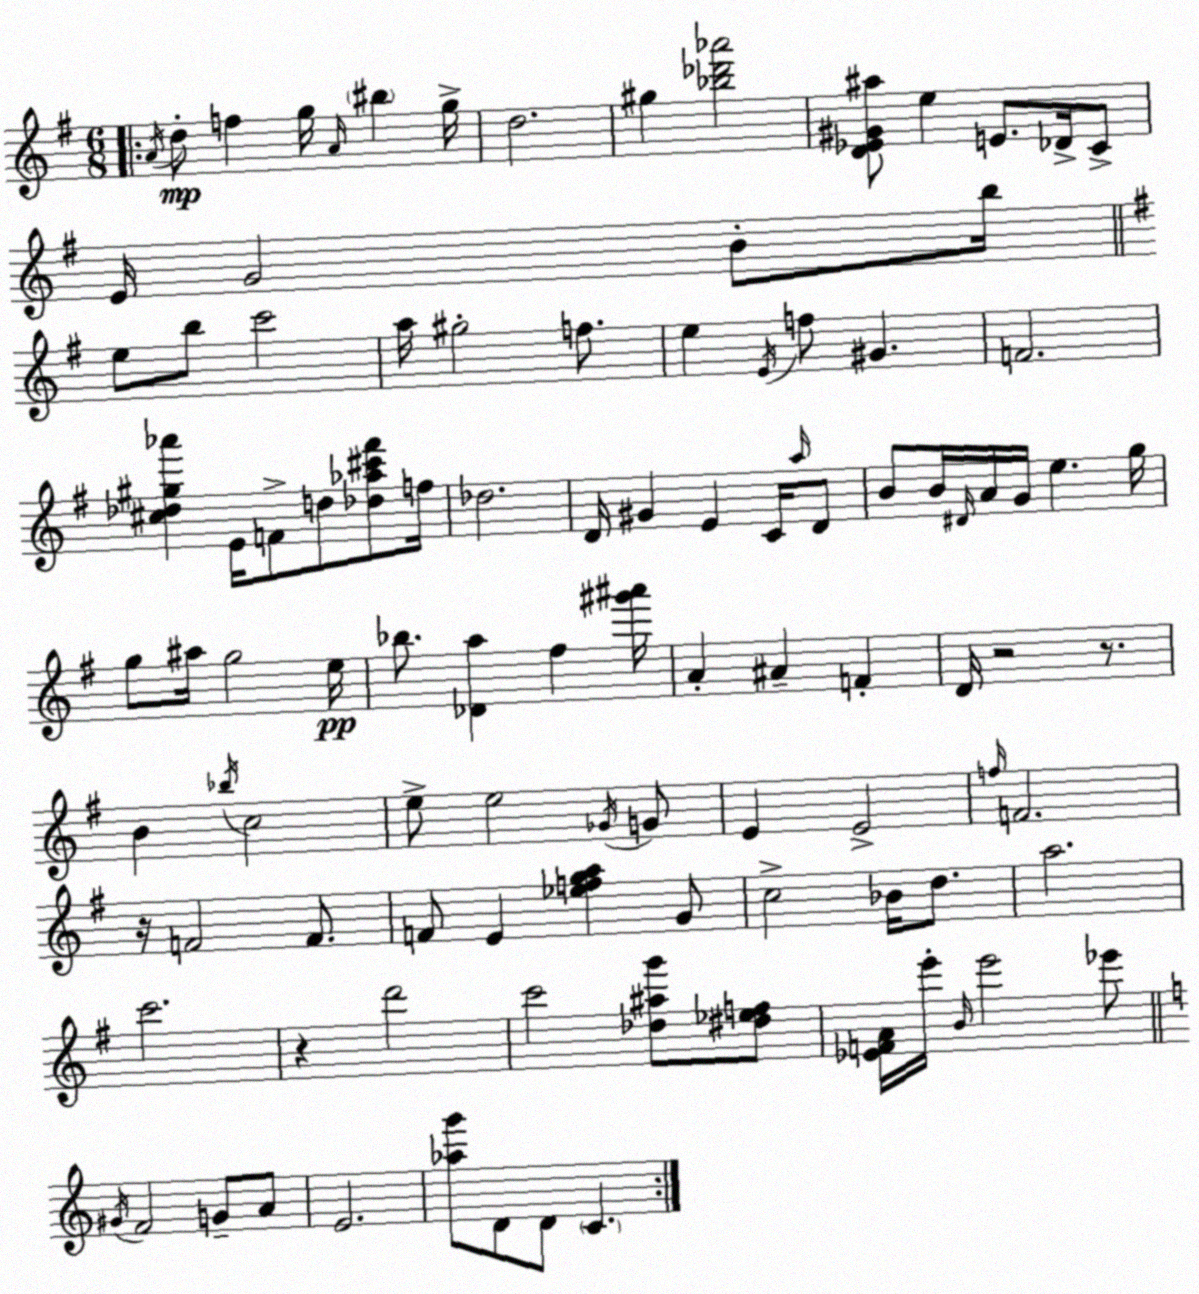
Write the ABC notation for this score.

X:1
T:
M:6/8
L:1/8
K:G
|: {/A/2} !mp!.d =f2 g/2 {A/2} ^b2 !accent!g/2 | d6 | ^g2 [_b_d'_a']4 | [D_E^G^a] =e2 =E3/2 !accent!_D/2 !accent!C |
E/2 G4 .B b/2 ||
K:G
e b c'4 | a/2 .^g4 =f3/2 | e2 {/E/2} =f ^G3 | =F6 |
[^c_d^g_a']2 E/2 !accent!=F =d [_d_a^c'^f'] =f/2 | _d6 | D/2 ^G2 E2 C/2 {a/2} D | B B/2 {^D/2} A/2 G/2 e3 g/2 |
g ^a/2 g4 !pp!e/2 | _b3/2 [_Da]2 f2 [^g'^a']/2 | .A2 !tenuto!^A2 .=F2 | D/2 z4 z3/2 |
B2 {/_b/2} c4 | !accent!e e4 {/_G/2} =G | E2 !accent!E4 | {=f/2} =F6 |
z/2 =F4 =F3/2 | =F E2 [_e=fga]2 G | !accent!c4 _B/2 d3/2 | a6 |
c'6 | z2 d'4 | c'4 [_d^ag'] [^d_e=f] | [_E=FA]/2 .=e'/2 {B/2} =e'4 _e' ||
K:C
{/^G/2} F4 !tenuto!=G A | E6 | [_ag'] D D C3 :|